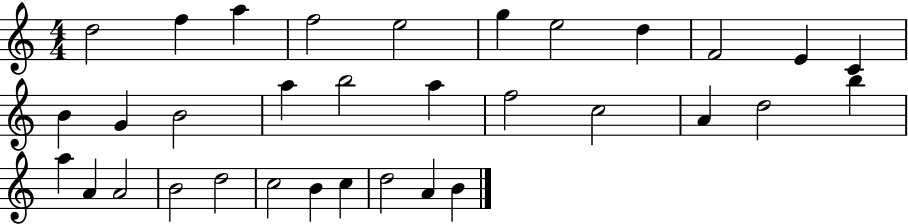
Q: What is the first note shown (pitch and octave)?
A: D5